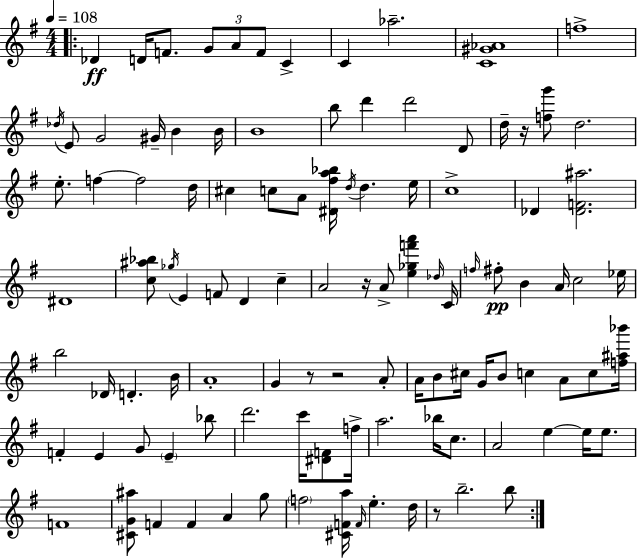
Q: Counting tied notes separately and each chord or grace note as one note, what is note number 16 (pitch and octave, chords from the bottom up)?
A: B4